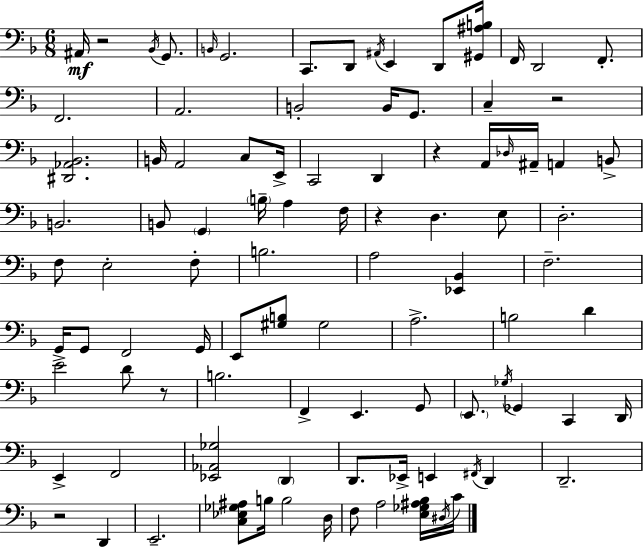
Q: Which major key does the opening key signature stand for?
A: F major